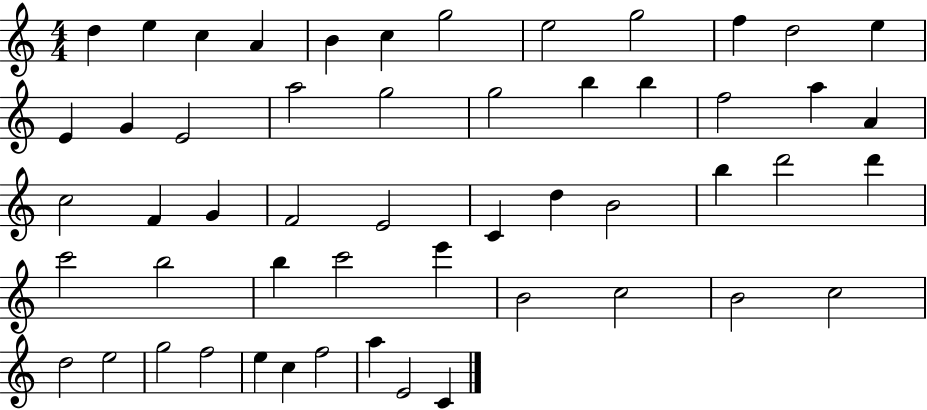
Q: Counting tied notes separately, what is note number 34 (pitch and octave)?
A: D6